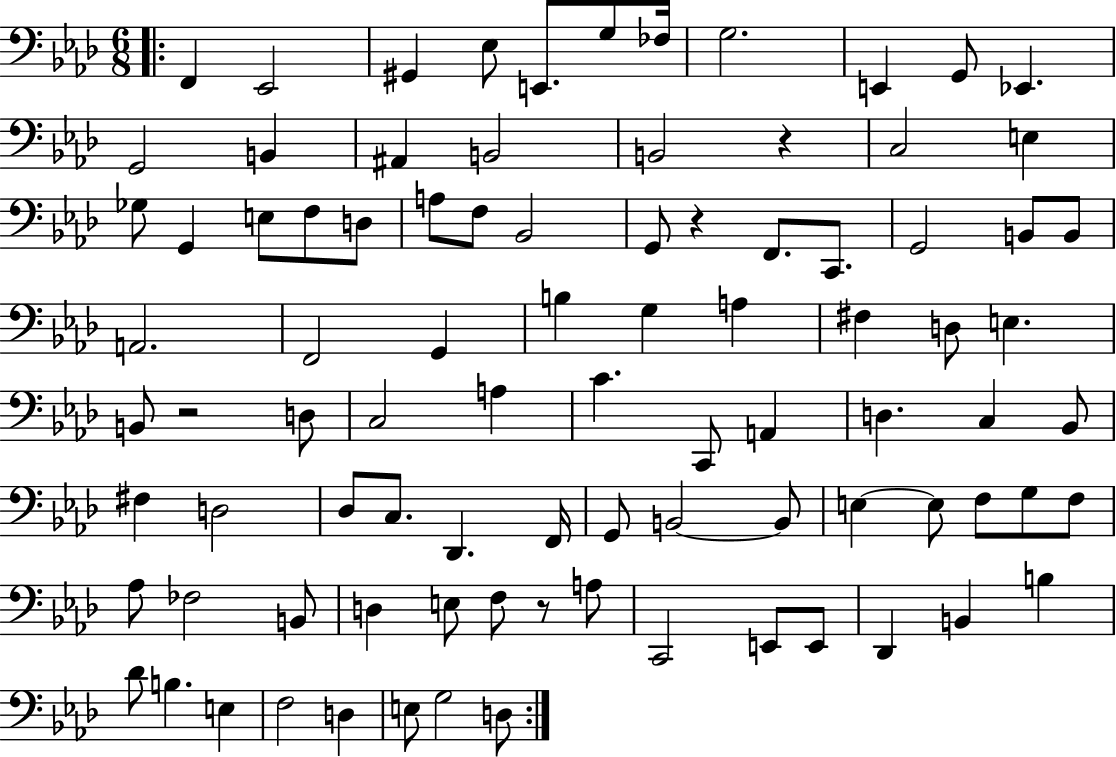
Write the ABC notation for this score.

X:1
T:
M:6/8
L:1/8
K:Ab clef=bass
|: F,,2 E,,4 | ^G,,2 E, =E,,3/2 =G, _F,/2 | G,6 | =E,,2 G,, _E,,3 |
G,,4 =B,,2 | ^A,,2 =B,,4 | =B,,4 z2 | C,4 =E,2 |
_G, =G,,2 =E, F, =D, | =A, F, B,,4 | G,, z2 F,,3/2 C,,3/2 | G,,4 =B,, =B,, |
=A,,6 | F,,4 G,,2 | =B,2 G,2 =A,2 | ^F,2 =D, =E,3 |
=B,, z4 =D, | C,4 =A,2 | C3 C,, =A,,2 | =D,3 C,2 B,, |
^F,2 =D,4 | D, C,3/2 D,,3 F,,/2 | G,, =B,,4- =B,, | =E,2- =E, F, G, F, |
A, _F,4 =B,, | =D,2 =E, F, z =A, | C,,4 =E,, =E,, | D,,2 =B,,2 =B,2 |
D =B,3 =E,2 | F,4 =D,2 | =E, G,4 =D, :|